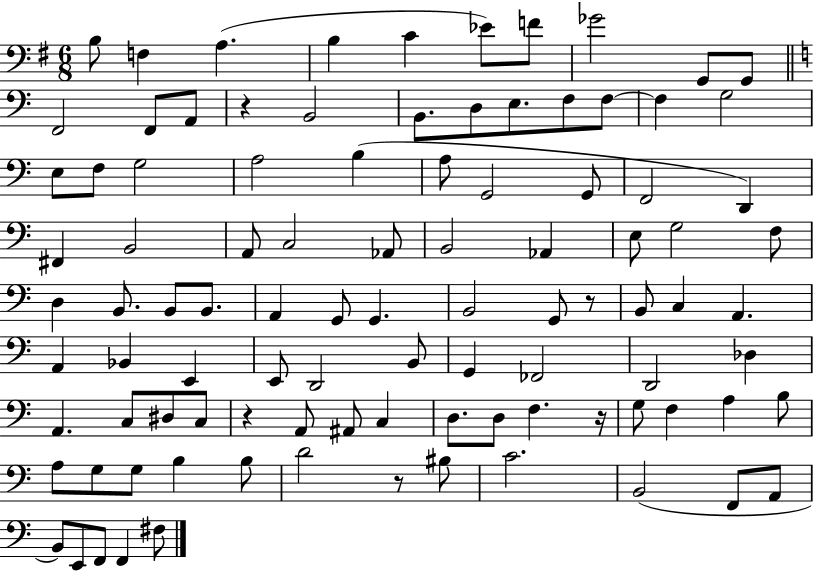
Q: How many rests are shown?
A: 5